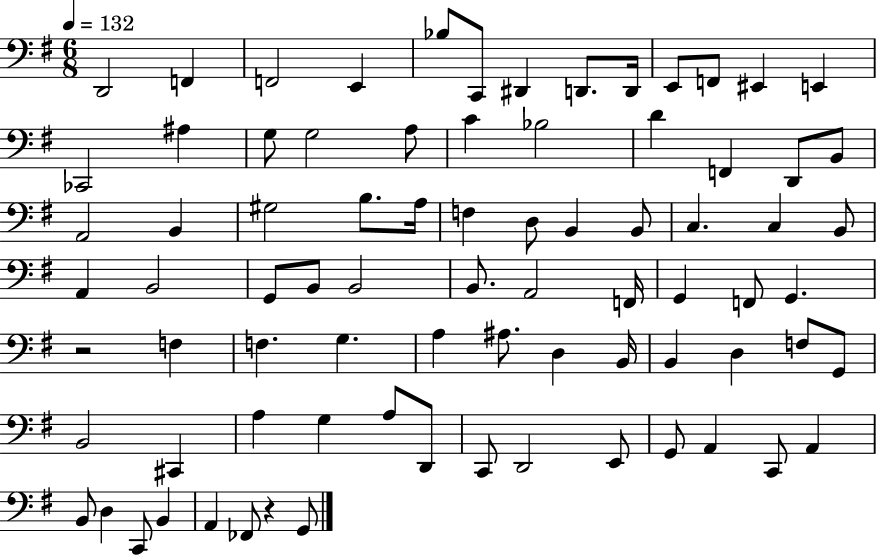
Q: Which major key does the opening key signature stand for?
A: G major